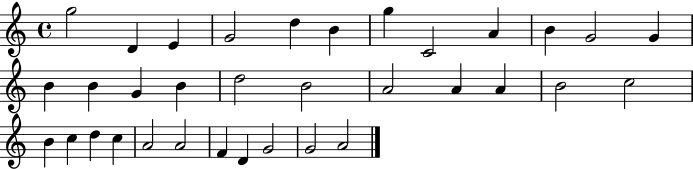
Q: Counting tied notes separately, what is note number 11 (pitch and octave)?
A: G4